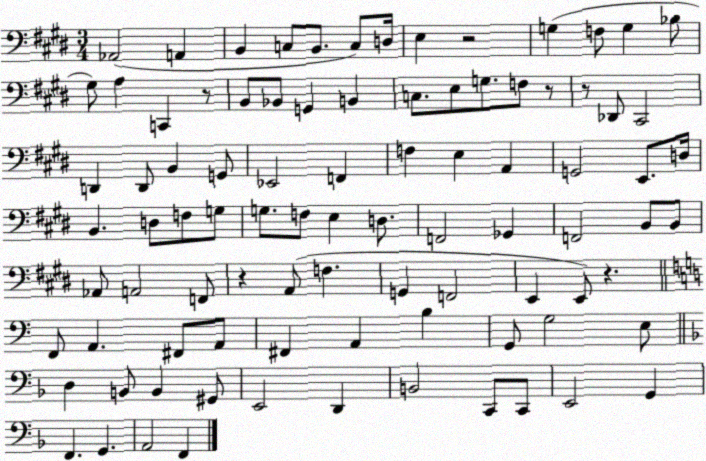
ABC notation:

X:1
T:
M:3/4
L:1/8
K:E clef=bass
(_A,,4 =A,,2 | B,,2 =C, B,,3/2 =C,) =D,/2 | E,2 z4 | (=G,2 =F, =G,2 _B, |
G,) A,2 =C,,2 z | B,, _B,, =G,,2 =B,,2 | =C,3/2 E, =G,3/2 =F, z | z _D,, C,,4 |
=D,,2 =D,, B,,2 =G,, | _E,,4 =F,,2 | =F,2 E,2 A,,2 | =G,,4 E,,3/2 =D,/2 |
B,,3 =D, =F, =G, | =G,3/2 =F, E,2 =D,3/2 | =F,,4 _G,,2 | =F,,4 B,, B,, |
_A,, =A,,4 =F,, | z2 (A,, =F,3 | =G,,2 =F,,4 | E,,2 E,,) z3 ||
K:C clef=bass
F,, A,,3 ^F,, A,, | ^F,,2 A,,2 B,2 | G,, G,4 E, ||
K:F clef=bass
D,2 =B,, =B,,2 ^G,, | E,,4 D,,2 | =B,,4 C,, C,, | E,,4 G,,2 |
F,,3 G,,3 | A,,4 F,,2 |]